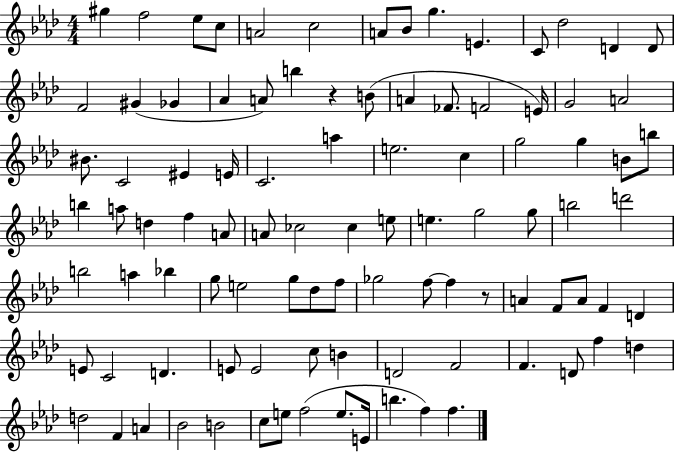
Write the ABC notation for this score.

X:1
T:
M:4/4
L:1/8
K:Ab
^g2 f4 e c | =A4 c4 | =A B g3 =E3 | C d4 =D2 =D |
F4 (^G2 _G2 | A2 =A) =b2 z2 (=B | =A2 _F3/2 =F4 =E/2) | G4 =A4 |
^B3/2 C4 ^E2 =E/2 | C6 =a2 | =e6 c2 | g4 g2 =B =b |
=b2 =a =d2 f2 =A | =A _c4 _c2 =e | =e3 g4 g | =b4 =d'4 |
=b4 =a2 _b2 | g =e4 g d f | _g4 f- f2 z | =A2 F =A F2 =D2 |
=E C4 =D3 | =E =E4 c =B2 | =D4 F4 | F3 =D f2 =d2 |
=d4 F2 =A2 | B4 =B4 | c =e (f4 =e3/2 =E/2 | =b3 f2) f3 |]